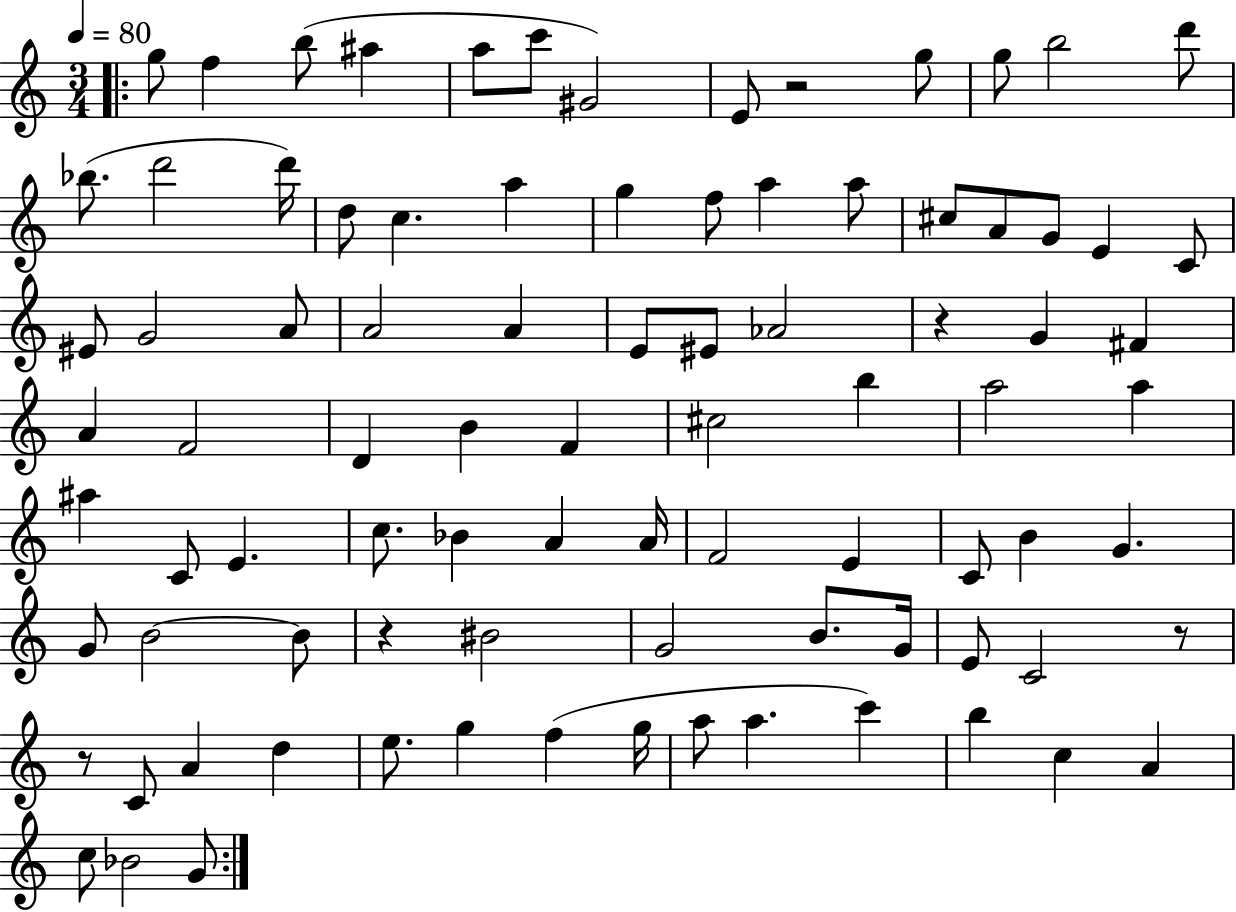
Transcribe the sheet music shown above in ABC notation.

X:1
T:
M:3/4
L:1/8
Q:1/4=80
K:C
|: g f2 (b ^a2 | a c' ^G4) | E z4 g | g b4 d' |
(_b3/2 d'4 d'/2) | d c3 a2 | g2 f a2 a | ^c A G E2 =C |
^E G4 A | A4 A2 | E ^E _A4 | z2 G2 ^F2 |
A2 F4 | D2 B2 F2 | ^c4 b2 | a4 a2 |
^a2 C E3 | c3/2 _B2 A2 A/2 | F4 E2 | C B2 G3 |
G B4- B | z2 ^B4 | G4 B3/2 G/2 | E C4 z |
z C A2 d2 | e3/2 g2 (f2 g/2 | a a3 c'2) | b2 c2 A2 |
c _B4 G :|